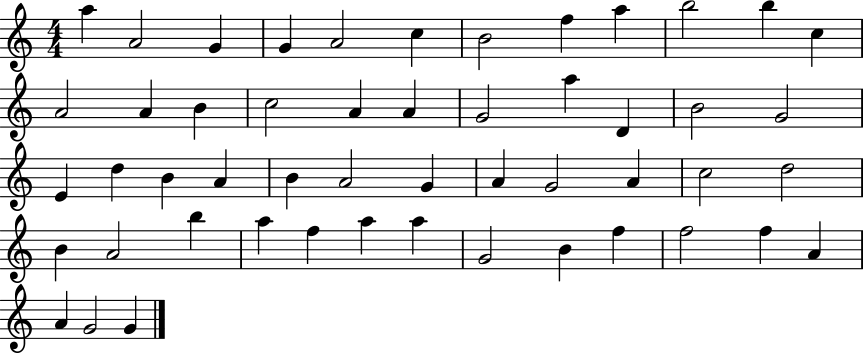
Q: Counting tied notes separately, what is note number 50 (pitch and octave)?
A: G4